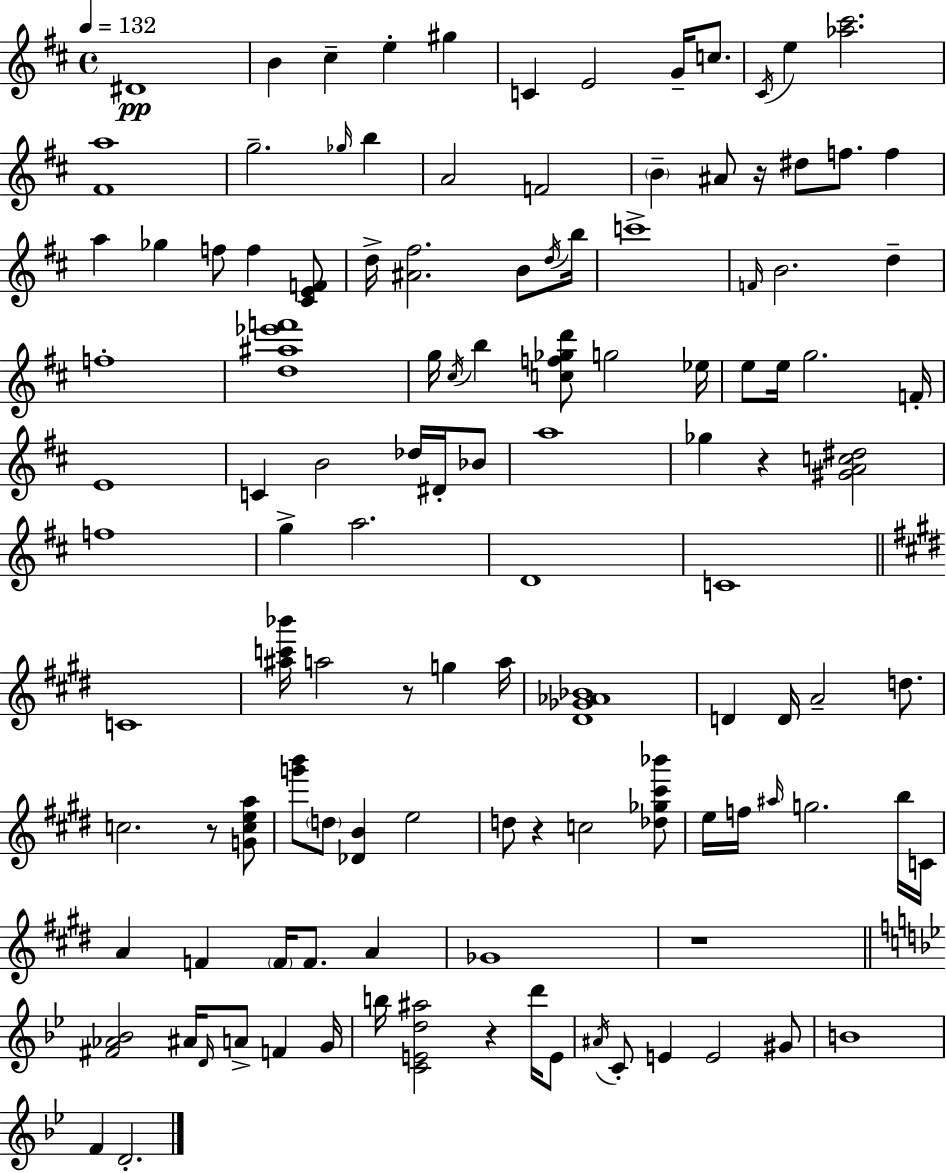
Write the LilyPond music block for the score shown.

{
  \clef treble
  \time 4/4
  \defaultTimeSignature
  \key d \major
  \tempo 4 = 132
  dis'1\pp | b'4 cis''4-- e''4-. gis''4 | c'4 e'2 g'16-- c''8. | \acciaccatura { cis'16 } e''4 <aes'' cis'''>2. | \break <fis' a''>1 | g''2.-- \grace { ges''16 } b''4 | a'2 f'2 | \parenthesize b'4-- ais'8 r16 dis''8 f''8. f''4 | \break a''4 ges''4 f''8 f''4 <cis' e' f'>8 | d''16-> <ais' fis''>2. b'8 \acciaccatura { d''16 } b''16 | c'''1-> | \grace { f'16 } b'2. d''4-- | \break f''1-. | <d'' ais'' ees''' f'''>1 | g''16 \acciaccatura { cis''16 } b''4 <c'' f'' ges'' d'''>8 g''2 ees''16 | e''8 e''16 g''2. f'16-. | \break e'1 | c'4 b'2 des''16 dis'16-. bes'8 | a''1 | ges''4 r4 <gis' a' c'' dis''>2 | \break f''1 | g''4-> a''2. | d'1 | c'1 | \break \bar "||" \break \key e \major c'1 | <ais'' c''' bes'''>16 a''2 r8 g''4 a''16 | <dis' ges' aes' bes'>1 | d'4 d'16 a'2-- d''8. | \break c''2. r8 <g' c'' e'' a''>8 | <g''' b'''>8 \parenthesize d''8 <des' b'>4 e''2 | d''8 r4 c''2 <des'' ges'' cis''' bes'''>8 | e''16 f''16 \grace { ais''16 } g''2. b''16 c'16 | \break a'4 f'4 \parenthesize f'16 f'8. a'4 | ges'1 | r1 | \bar "||" \break \key bes \major <fis' aes' bes'>2 ais'16 \grace { d'16 } a'8-> f'4 g'16 | b''16 <c' e' d'' ais''>2 r4 d'''16 e'8 | \acciaccatura { ais'16 } c'8-. e'4 e'2 gis'8 | b'1 | \break f'4 d'2.-. | \bar "|."
}